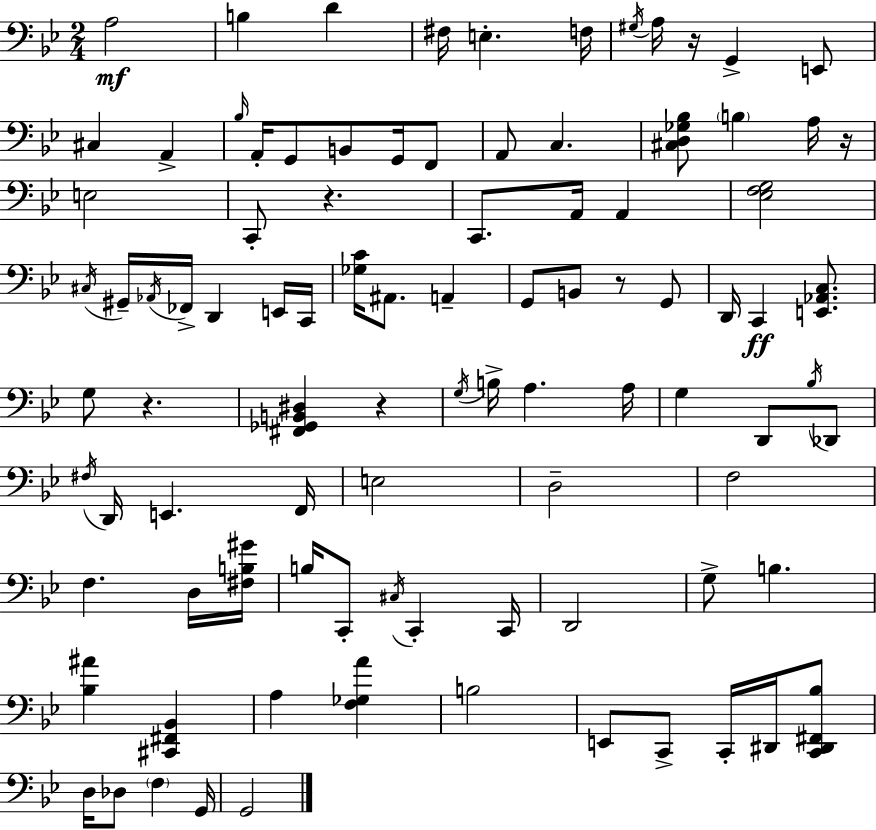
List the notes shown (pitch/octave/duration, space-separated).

A3/h B3/q D4/q F#3/s E3/q. F3/s {G#3/s} A3/s R/s G2/q E2/e C#3/q A2/q {Bb3/s} A2/s G2/e B2/e G2/s F2/e A2/e C3/q. [C#3,D3,Gb3,Bb3]/e B3/q A3/s R/s E3/h C2/e R/q. C2/e. A2/s A2/q [Eb3,F3,G3]/h {C#3/s} G#2/s {Ab2/s} Fb2/s D2/q E2/s C2/s [Gb3,C4]/s A#2/e. A2/q G2/e B2/e R/e G2/e D2/s C2/q [E2,Ab2,C3]/e. G3/e R/q. [F#2,Gb2,B2,D#3]/q R/q {G3/s} B3/s A3/q. A3/s G3/q D2/e {Bb3/s} Db2/e {F#3/s} D2/s E2/q. F2/s E3/h D3/h F3/h F3/q. D3/s [F#3,B3,G#4]/s B3/s C2/e {C#3/s} C2/q C2/s D2/h G3/e B3/q. [Bb3,A#4]/q [C#2,F#2,Bb2]/q A3/q [F3,Gb3,A4]/q B3/h E2/e C2/e C2/s D#2/s [C2,D#2,F#2,Bb3]/e D3/s Db3/e F3/q G2/s G2/h